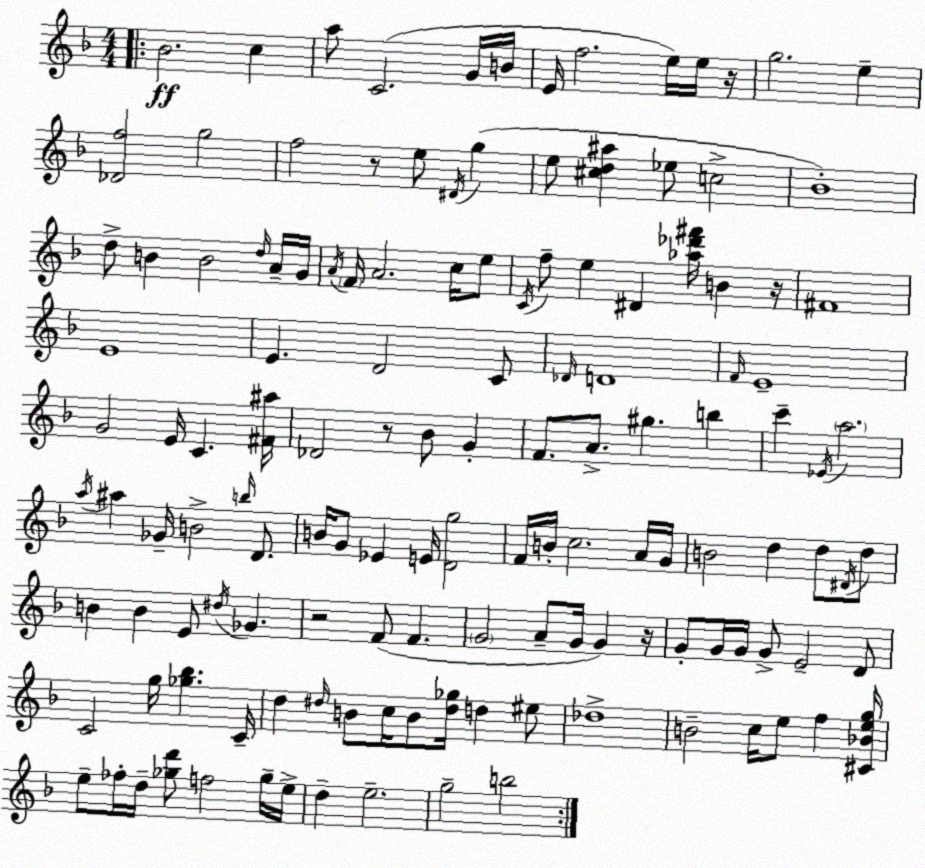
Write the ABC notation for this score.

X:1
T:
M:4/4
L:1/8
K:Dm
|: !ff!B6 c2 | a (C6 G/2 =B/2 | E/2 f6 e/2) e/2 z/2 | g6 !tenuto!e2 |
[_Df]4 g4 | f4 z e {/^D/2} (g2 | e [^cd^a]2 _e !accent!=c4 | .B8) |
!accent!d =B2 =B4 {d/2} !tenuto!A/2 G/2 | {/A/2} F/2 A6 c/2 e | {/C/2} !tenuto!f e2 ^D2 [_a_d'^f']/2 =B2 z/2 | ^F8 |
E8 | E3 D4 C | {_D/2} =D8 | {F/2} !tenuto!E8 |
G4 E/2 C3 [^F^a]/2 | _D4 z B .G2 | F3/2 !accent!A3/2 ^g3 =b2 | !tenuto!c'2 {/_E/2} a6 |
{/a/2} ^a2 !tenuto!_G/2 !accent!=B4 {=b/2} D3/2 | =B/2 G _E2 =E/2 [Dg]4 | F/2 .=B/2 c6 A/2 G/2 | =B4 d2 d {/^D/2} =d |
=B2 =B2 E {/^d/2} _G3 | z4 (F F3 | G4 !tenuto!A G/2 G2) z/2 | .G G/2 G/2 !accent!G !tenuto!E4 D |
C4 g/2 [_gb]3 !tenuto!C/2 | d2 {^d/2} =B c/2 =B [^d_g]/2 =d2 ^e | !accent!_d8 | !tenuto!=B4 c/2 e f2 [^C_Beg]/2 |
!tenuto!e ._f/2 !tenuto!d/2 [_gd'] =f4 !tenuto!_g/2 !accent!e/2 | !tenuto!d2 !tenuto!e6 | !tenuto!g4 =b4 :|